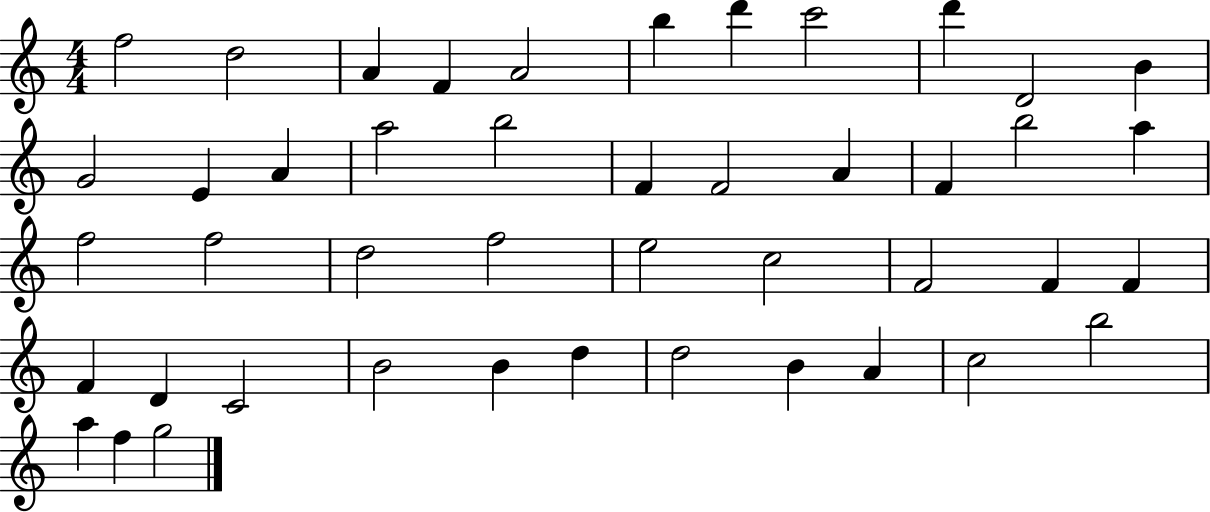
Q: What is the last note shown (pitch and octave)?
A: G5